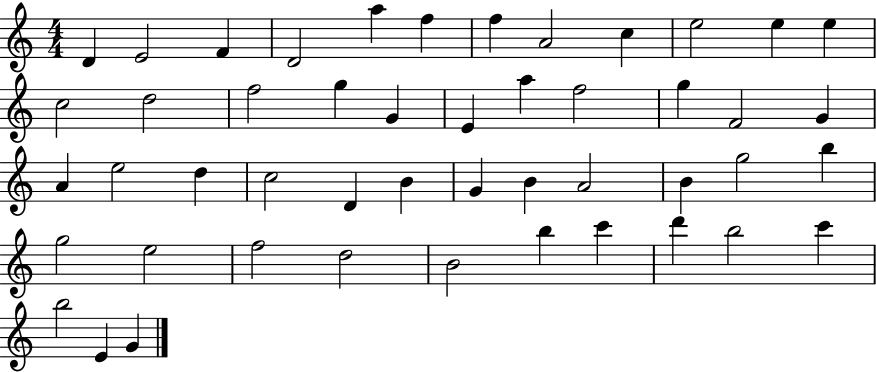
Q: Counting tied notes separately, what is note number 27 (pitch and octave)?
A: C5